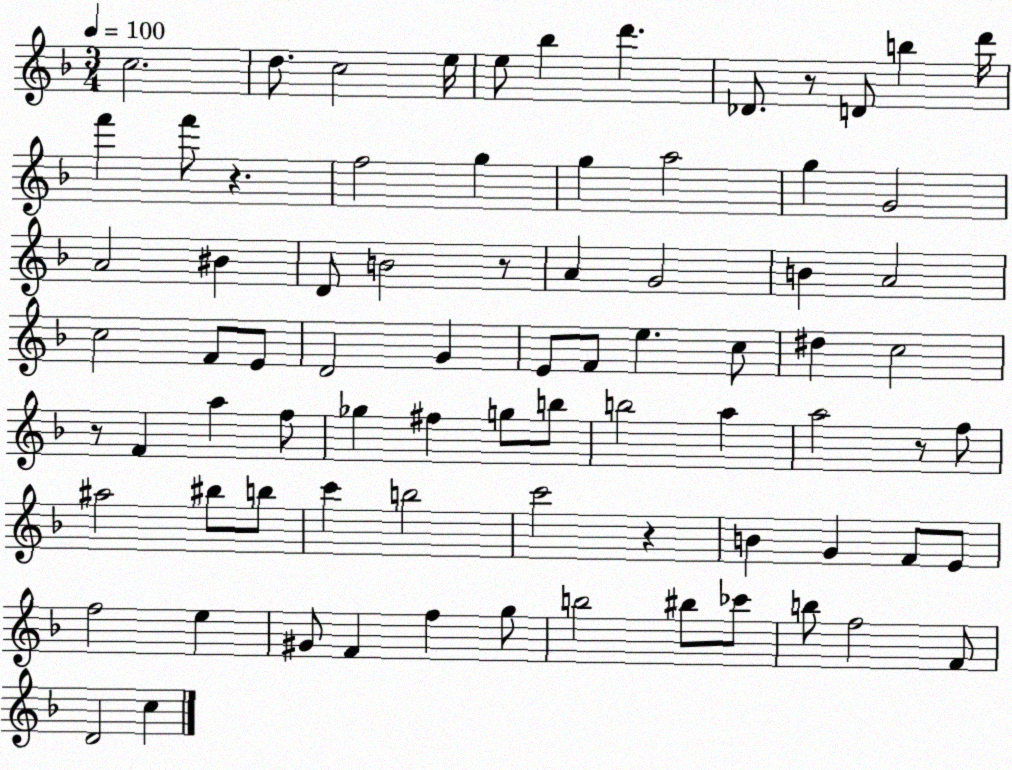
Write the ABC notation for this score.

X:1
T:
M:3/4
L:1/8
Q:1/4=100
K:F
c6 | d3/2 c4 e/2 | e b2 d'3 | _D3/2 z =D =b2 =d'/2 |
f'2 f' z3 | f4 g2 | g2 a4 | g2 G4 |
A4 ^B2 | D =B4 z | A2 G4 | =B2 A4 |
c4 F E | D4 G2 | E F e3 c | ^d2 c4 |
z F2 a2 f | _g2 ^f2 =g =b | =b4 a2 | a4 z f |
^a4 ^b =b | c'2 =b4 | c'4 z2 | =B2 G2 F E |
f4 e2 | ^G F2 f2 =g | =b4 ^b _c' | =b f4 F |
D4 c2 |]